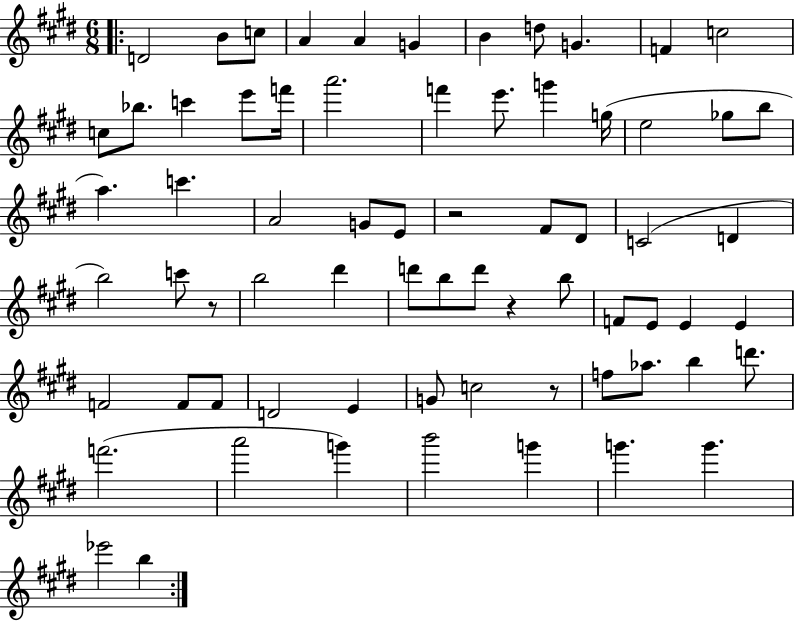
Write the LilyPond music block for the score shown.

{
  \clef treble
  \numericTimeSignature
  \time 6/8
  \key e \major
  \repeat volta 2 { \bar ".|:" d'2 b'8 c''8 | a'4 a'4 g'4 | b'4 d''8 g'4. | f'4 c''2 | \break c''8 bes''8. c'''4 e'''8 f'''16 | a'''2. | f'''4 e'''8. g'''4 g''16( | e''2 ges''8 b''8 | \break a''4.) c'''4. | a'2 g'8 e'8 | r2 fis'8 dis'8 | c'2( d'4 | \break b''2) c'''8 r8 | b''2 dis'''4 | d'''8 b''8 d'''8 r4 b''8 | f'8 e'8 e'4 e'4 | \break f'2 f'8 f'8 | d'2 e'4 | g'8 c''2 r8 | f''8 aes''8. b''4 d'''8. | \break f'''2.( | a'''2 g'''4) | b'''2 g'''4 | g'''4. g'''4. | \break ees'''2 b''4 | }
}